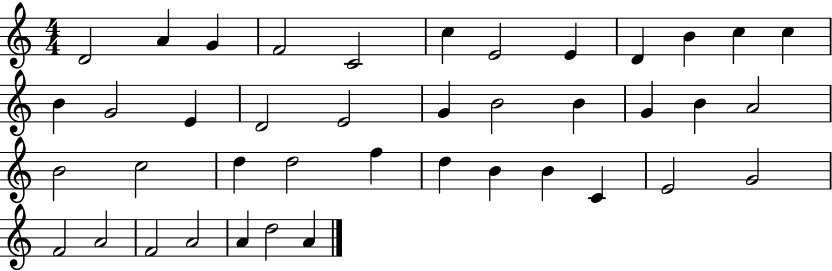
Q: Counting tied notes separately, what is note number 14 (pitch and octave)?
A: G4